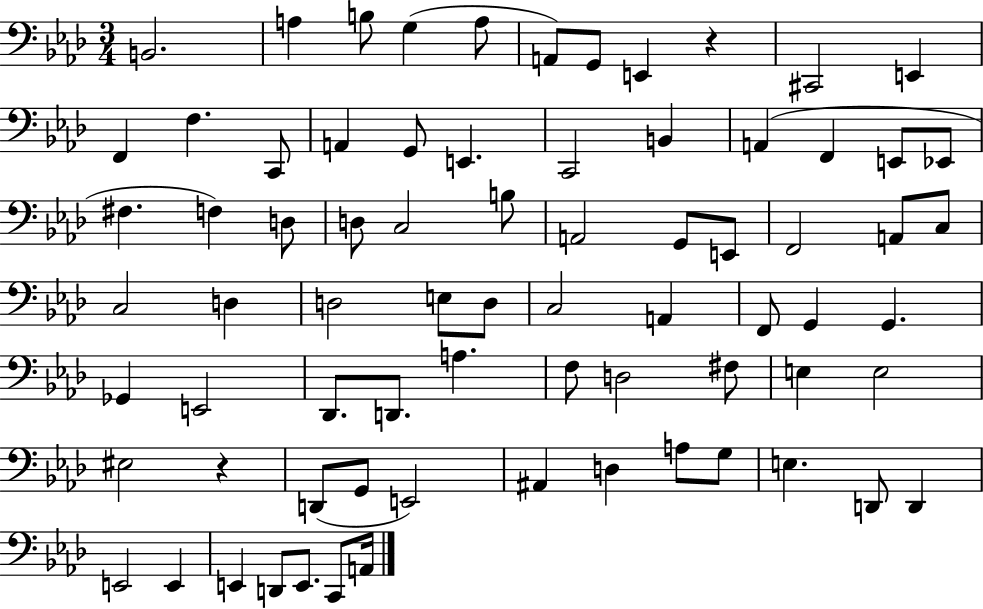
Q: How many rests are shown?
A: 2